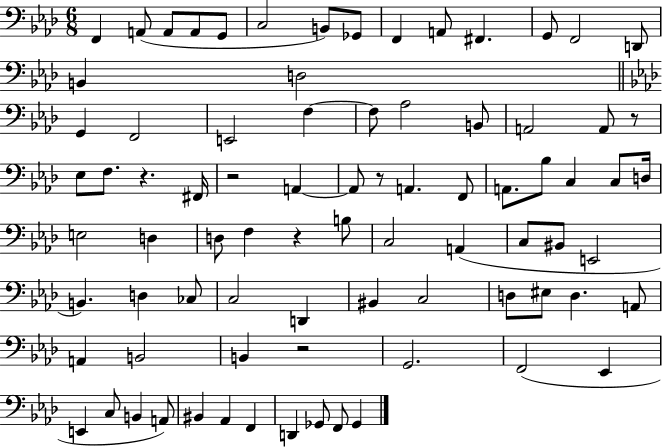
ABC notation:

X:1
T:
M:6/8
L:1/8
K:Ab clef=bass
F,,2 (=A,, =A,, =A,, G,, | C,4 =B,,) _G,, | F,,2 =A,, ^F,,3 | G,, F,,4 =D,, |
=B,,2 =D,4 ||
K:Ab clef=bass
G,,2 F,,4 | =E,,4 F,2- | F, A,4 =B,, | =A,,4 =A,, z |
E, F,3/2 z3 ^F,,/2 | z4 =A,,2- | =A,, z =A,,3 F,, | =A,,3/2 B, C,2 C, =D,/2 |
=E,4 =D,2 | =D, F,2 z2 =B, | C,4 (=A,,2 | C, ^B,, =E,,4 |
=B,,3) =D,2 _C, | C,4 =D,,2 | ^B,,2 C,4 | =D, ^E, =D,3 =A,, |
=A,,2 =B,,4 | =B,,2 z4 | G,,6 | (F,,4 E,,2 |
=E,,2 C, =B,,2 =A,,) | ^B,,2 A,,2 F,,2 | =D,,2 _G,, F,, _G,,2 |]